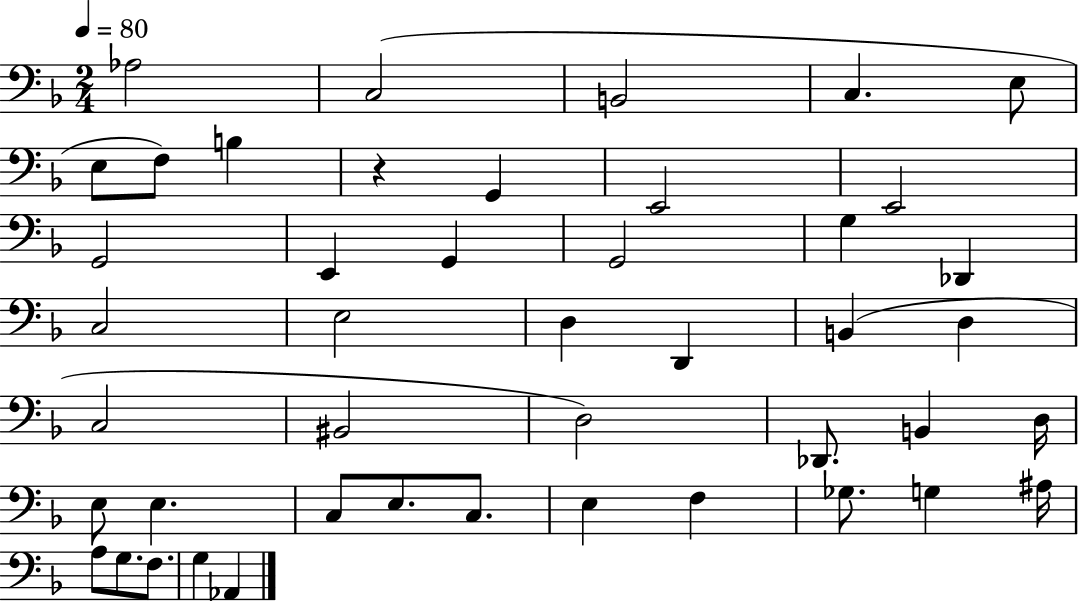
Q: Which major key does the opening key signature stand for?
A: F major